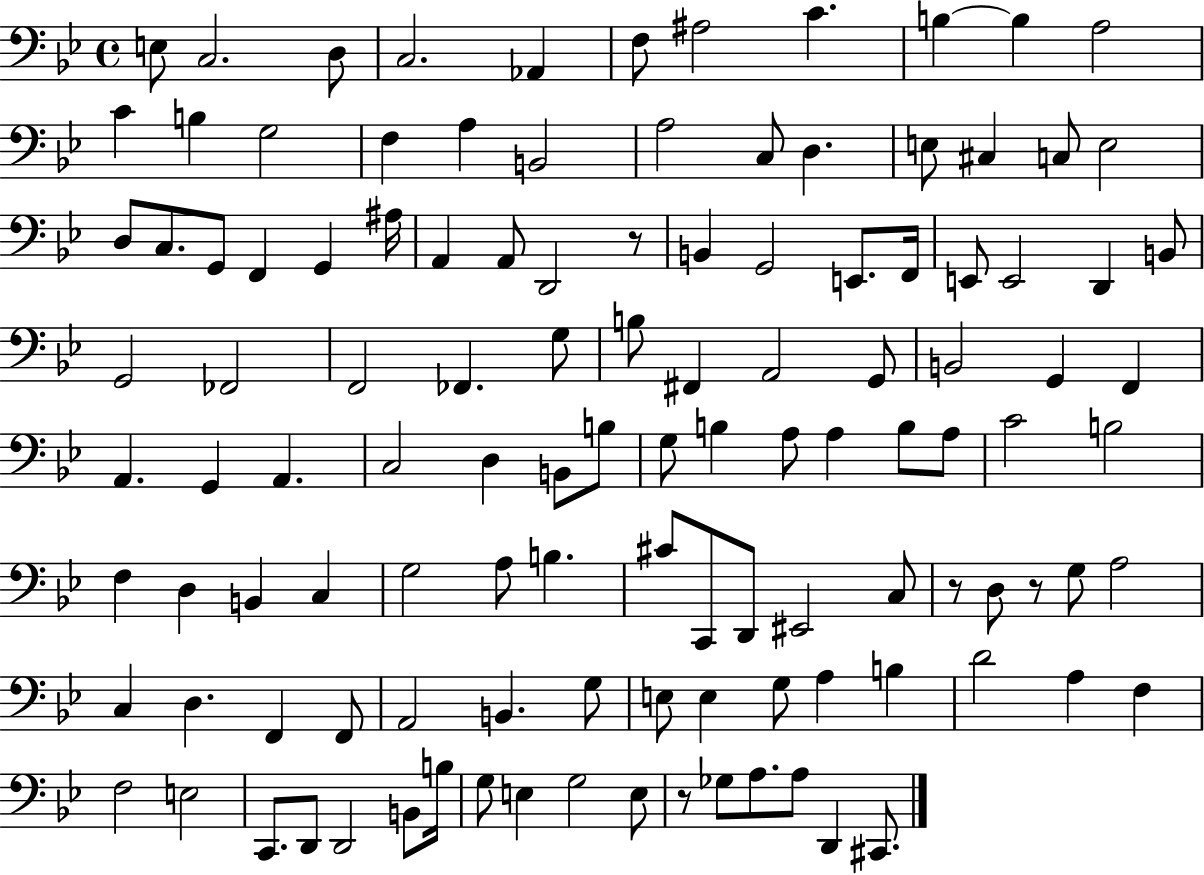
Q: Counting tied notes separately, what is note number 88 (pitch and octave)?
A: A2